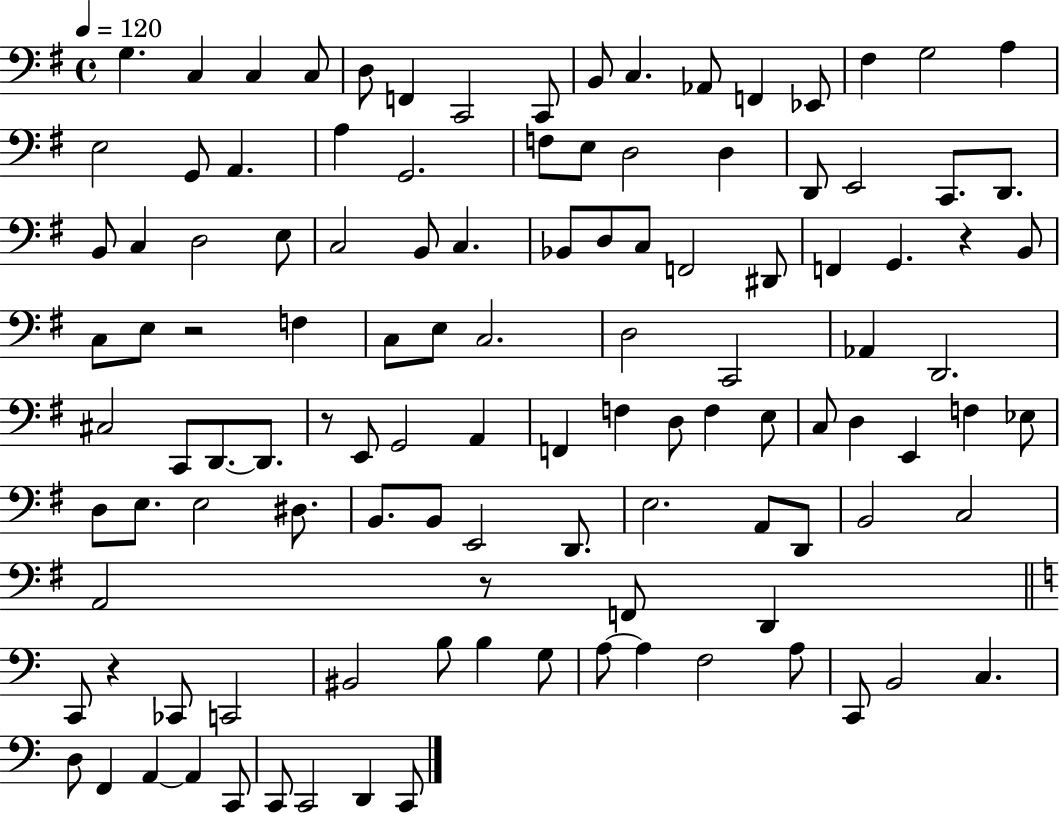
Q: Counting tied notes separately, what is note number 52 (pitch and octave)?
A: C2